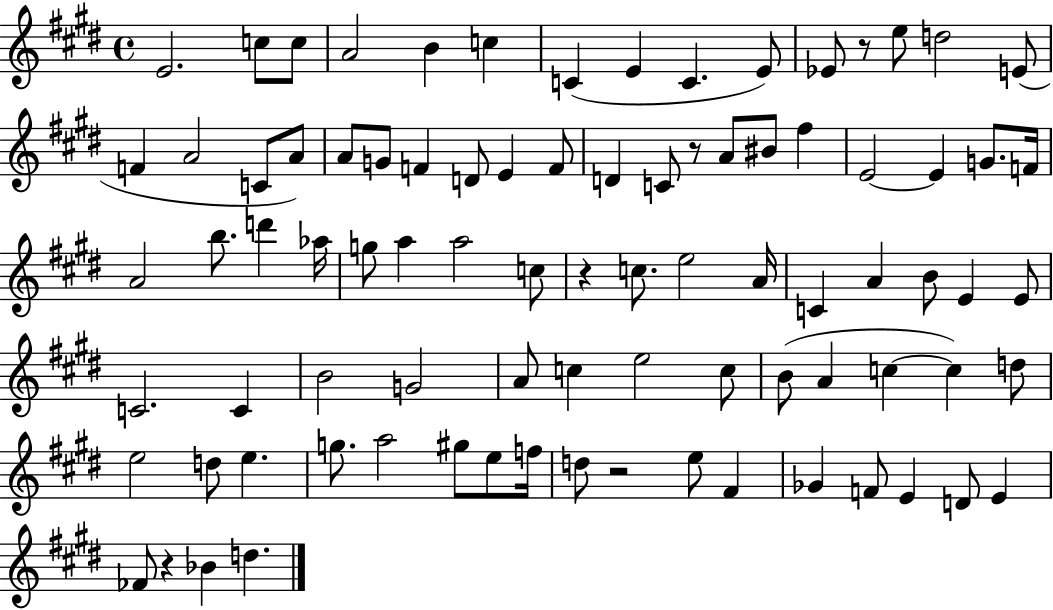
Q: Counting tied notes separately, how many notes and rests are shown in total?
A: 86